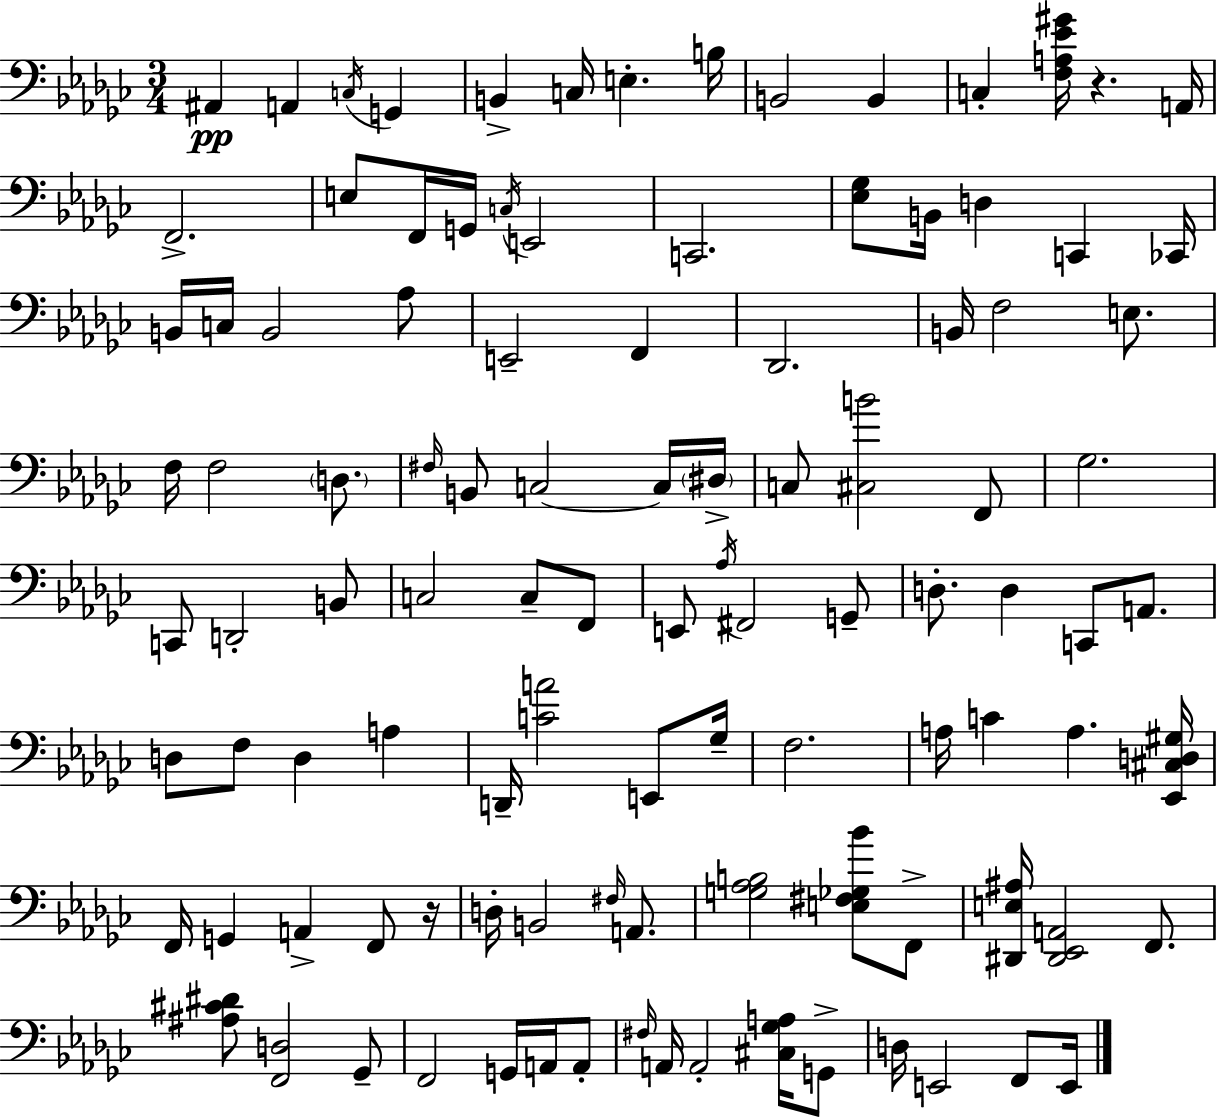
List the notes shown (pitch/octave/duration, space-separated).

A#2/q A2/q {C3/s} G2/q B2/q C3/s E3/q. B3/s B2/h B2/q C3/q [F3,A3,Eb4,G#4]/s R/q. A2/s F2/h. E3/e F2/s G2/s {C3/s} E2/h C2/h. [Eb3,Gb3]/e B2/s D3/q C2/q Cb2/s B2/s C3/s B2/h Ab3/e E2/h F2/q Db2/h. B2/s F3/h E3/e. F3/s F3/h D3/e. {F#3/s} B2/e C3/h C3/s D#3/s C3/e [C#3,B4]/h F2/e Gb3/h. C2/e D2/h B2/e C3/h C3/e F2/e E2/e {Ab3/s} F#2/h G2/e D3/e. D3/q C2/e A2/e. D3/e F3/e D3/q A3/q D2/s [C4,A4]/h E2/e Gb3/s F3/h. A3/s C4/q A3/q. [Eb2,C#3,D3,G#3]/s F2/s G2/q A2/q F2/e R/s D3/s B2/h {F#3/s} A2/e. [G3,Ab3,B3]/h [E3,F#3,Gb3,Bb4]/e F2/e [D#2,E3,A#3]/s [D#2,Eb2,A2]/h F2/e. [A#3,C#4,D#4]/e [F2,D3]/h Gb2/e F2/h G2/s A2/s A2/e {F#3/s} A2/s A2/h [C#3,Gb3,A3]/s G2/e D3/s E2/h F2/e E2/s